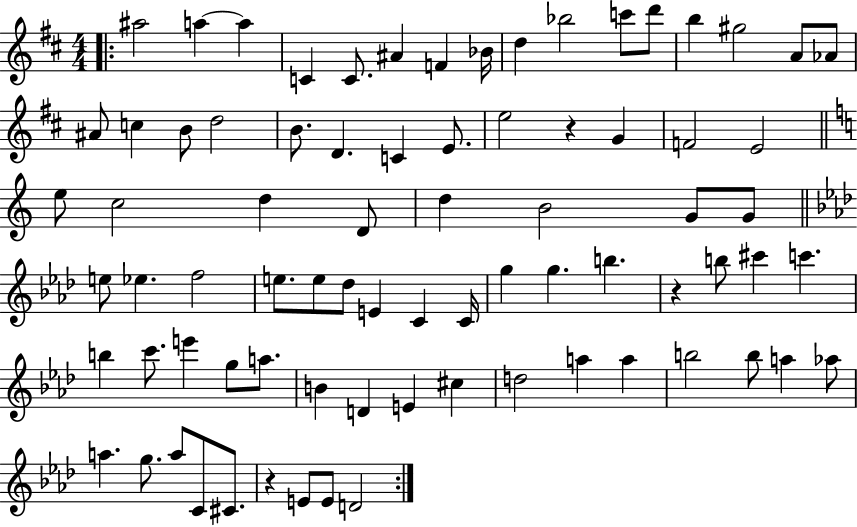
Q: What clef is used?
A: treble